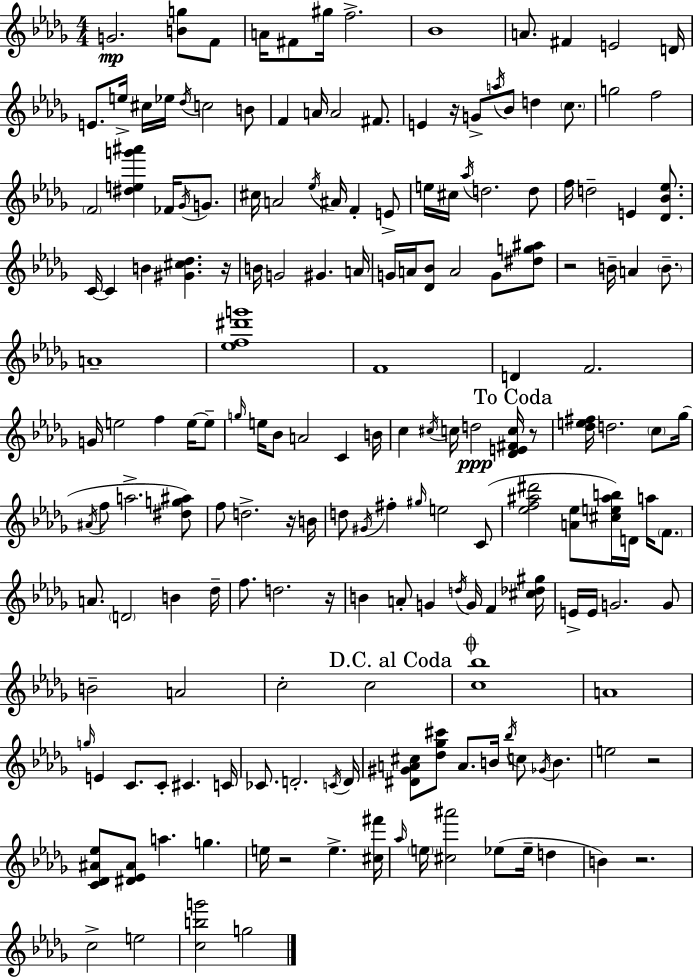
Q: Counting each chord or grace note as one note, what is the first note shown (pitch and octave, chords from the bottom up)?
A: G4